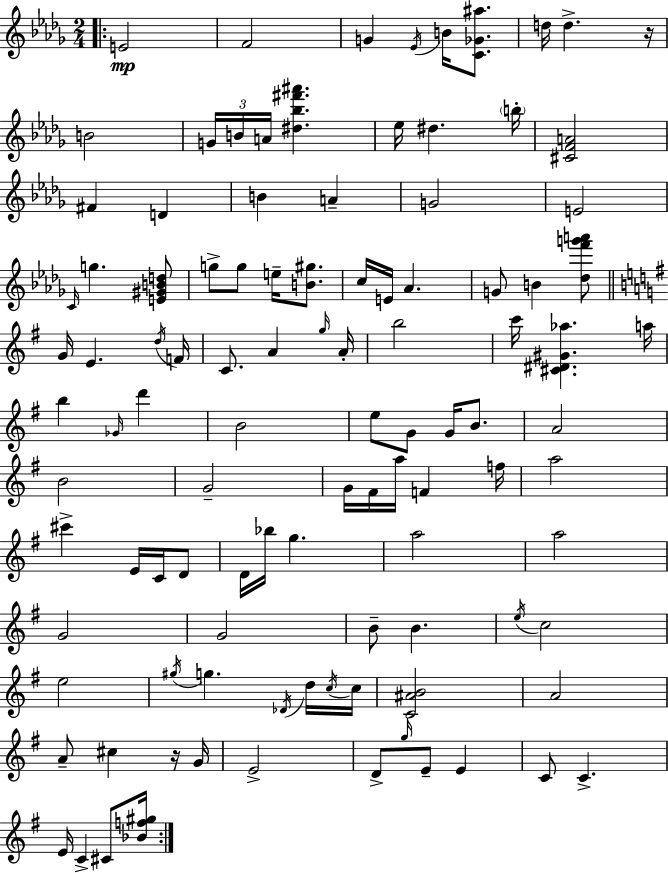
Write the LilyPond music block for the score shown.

{
  \clef treble
  \numericTimeSignature
  \time 2/4
  \key bes \minor
  \repeat volta 2 { \bar ".|:" e'2\mp | f'2 | g'4 \acciaccatura { ees'16 } b'16 <c' ges' ais''>8. | d''16 d''4.-> r16 | \break b'2 | \tuplet 3/2 { g'16 b'16 a'16 } <dis'' bes'' fis''' ais'''>4. | ees''16 dis''4. \parenthesize b''16-. | <cis' f' a'>2 | \break fis'4 d'4 | b'4 a'4-- | g'2 | e'2 | \break \grace { c'16 } g''4. <e' gis' b' d''>8 | g''8-> g''8 e''16-- <b' gis''>8. | c''16 e'16 aes'4. | g'8 b'4 <des'' f''' g''' a'''>8 | \break \bar "||" \break \key g \major g'16 e'4. \acciaccatura { d''16 } f'16 | c'8. a'4 \grace { g''16 } a'16-. | b''2 | c'''16 <cis' dis' gis' aes''>4. a''16 | \break b''4 \grace { ges'16 } d'''4 | b'2 | e''8 g'8 g'16 b'8. | a'2 | \break b'2 | g'2-- | g'16 fis'16 a''16 f'4 f''16 | a''2 | \break cis'''4-> e'16 c'16 d'8 | d'16 bes''16 g''4. | a''2 | a''2 | \break g'2 | g'2 | b'8-- b'4. | \acciaccatura { e''16 } c''2 | \break e''2 | \acciaccatura { gis''16 } g''4. \acciaccatura { des'16 } d''16 \acciaccatura { c''16 } c''16 | <c' ais' b'>2 | a'2 | \break a'8-- cis''4 r16 g'16 | e'2-> | d'8-> \grace { g''16 } e'8-- e'4 | c'8 c'4.-> | \break e'16 c'4-> cis'8 <bes' f'' gis''>16 | }
}